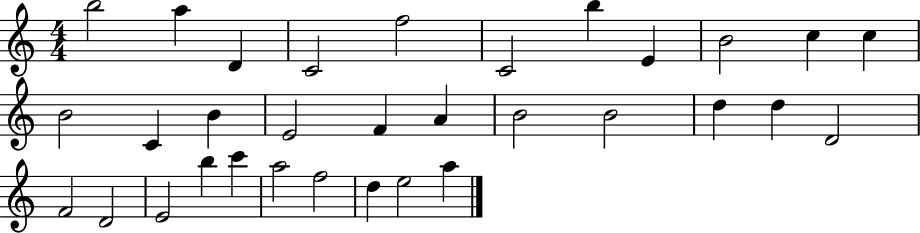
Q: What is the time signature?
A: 4/4